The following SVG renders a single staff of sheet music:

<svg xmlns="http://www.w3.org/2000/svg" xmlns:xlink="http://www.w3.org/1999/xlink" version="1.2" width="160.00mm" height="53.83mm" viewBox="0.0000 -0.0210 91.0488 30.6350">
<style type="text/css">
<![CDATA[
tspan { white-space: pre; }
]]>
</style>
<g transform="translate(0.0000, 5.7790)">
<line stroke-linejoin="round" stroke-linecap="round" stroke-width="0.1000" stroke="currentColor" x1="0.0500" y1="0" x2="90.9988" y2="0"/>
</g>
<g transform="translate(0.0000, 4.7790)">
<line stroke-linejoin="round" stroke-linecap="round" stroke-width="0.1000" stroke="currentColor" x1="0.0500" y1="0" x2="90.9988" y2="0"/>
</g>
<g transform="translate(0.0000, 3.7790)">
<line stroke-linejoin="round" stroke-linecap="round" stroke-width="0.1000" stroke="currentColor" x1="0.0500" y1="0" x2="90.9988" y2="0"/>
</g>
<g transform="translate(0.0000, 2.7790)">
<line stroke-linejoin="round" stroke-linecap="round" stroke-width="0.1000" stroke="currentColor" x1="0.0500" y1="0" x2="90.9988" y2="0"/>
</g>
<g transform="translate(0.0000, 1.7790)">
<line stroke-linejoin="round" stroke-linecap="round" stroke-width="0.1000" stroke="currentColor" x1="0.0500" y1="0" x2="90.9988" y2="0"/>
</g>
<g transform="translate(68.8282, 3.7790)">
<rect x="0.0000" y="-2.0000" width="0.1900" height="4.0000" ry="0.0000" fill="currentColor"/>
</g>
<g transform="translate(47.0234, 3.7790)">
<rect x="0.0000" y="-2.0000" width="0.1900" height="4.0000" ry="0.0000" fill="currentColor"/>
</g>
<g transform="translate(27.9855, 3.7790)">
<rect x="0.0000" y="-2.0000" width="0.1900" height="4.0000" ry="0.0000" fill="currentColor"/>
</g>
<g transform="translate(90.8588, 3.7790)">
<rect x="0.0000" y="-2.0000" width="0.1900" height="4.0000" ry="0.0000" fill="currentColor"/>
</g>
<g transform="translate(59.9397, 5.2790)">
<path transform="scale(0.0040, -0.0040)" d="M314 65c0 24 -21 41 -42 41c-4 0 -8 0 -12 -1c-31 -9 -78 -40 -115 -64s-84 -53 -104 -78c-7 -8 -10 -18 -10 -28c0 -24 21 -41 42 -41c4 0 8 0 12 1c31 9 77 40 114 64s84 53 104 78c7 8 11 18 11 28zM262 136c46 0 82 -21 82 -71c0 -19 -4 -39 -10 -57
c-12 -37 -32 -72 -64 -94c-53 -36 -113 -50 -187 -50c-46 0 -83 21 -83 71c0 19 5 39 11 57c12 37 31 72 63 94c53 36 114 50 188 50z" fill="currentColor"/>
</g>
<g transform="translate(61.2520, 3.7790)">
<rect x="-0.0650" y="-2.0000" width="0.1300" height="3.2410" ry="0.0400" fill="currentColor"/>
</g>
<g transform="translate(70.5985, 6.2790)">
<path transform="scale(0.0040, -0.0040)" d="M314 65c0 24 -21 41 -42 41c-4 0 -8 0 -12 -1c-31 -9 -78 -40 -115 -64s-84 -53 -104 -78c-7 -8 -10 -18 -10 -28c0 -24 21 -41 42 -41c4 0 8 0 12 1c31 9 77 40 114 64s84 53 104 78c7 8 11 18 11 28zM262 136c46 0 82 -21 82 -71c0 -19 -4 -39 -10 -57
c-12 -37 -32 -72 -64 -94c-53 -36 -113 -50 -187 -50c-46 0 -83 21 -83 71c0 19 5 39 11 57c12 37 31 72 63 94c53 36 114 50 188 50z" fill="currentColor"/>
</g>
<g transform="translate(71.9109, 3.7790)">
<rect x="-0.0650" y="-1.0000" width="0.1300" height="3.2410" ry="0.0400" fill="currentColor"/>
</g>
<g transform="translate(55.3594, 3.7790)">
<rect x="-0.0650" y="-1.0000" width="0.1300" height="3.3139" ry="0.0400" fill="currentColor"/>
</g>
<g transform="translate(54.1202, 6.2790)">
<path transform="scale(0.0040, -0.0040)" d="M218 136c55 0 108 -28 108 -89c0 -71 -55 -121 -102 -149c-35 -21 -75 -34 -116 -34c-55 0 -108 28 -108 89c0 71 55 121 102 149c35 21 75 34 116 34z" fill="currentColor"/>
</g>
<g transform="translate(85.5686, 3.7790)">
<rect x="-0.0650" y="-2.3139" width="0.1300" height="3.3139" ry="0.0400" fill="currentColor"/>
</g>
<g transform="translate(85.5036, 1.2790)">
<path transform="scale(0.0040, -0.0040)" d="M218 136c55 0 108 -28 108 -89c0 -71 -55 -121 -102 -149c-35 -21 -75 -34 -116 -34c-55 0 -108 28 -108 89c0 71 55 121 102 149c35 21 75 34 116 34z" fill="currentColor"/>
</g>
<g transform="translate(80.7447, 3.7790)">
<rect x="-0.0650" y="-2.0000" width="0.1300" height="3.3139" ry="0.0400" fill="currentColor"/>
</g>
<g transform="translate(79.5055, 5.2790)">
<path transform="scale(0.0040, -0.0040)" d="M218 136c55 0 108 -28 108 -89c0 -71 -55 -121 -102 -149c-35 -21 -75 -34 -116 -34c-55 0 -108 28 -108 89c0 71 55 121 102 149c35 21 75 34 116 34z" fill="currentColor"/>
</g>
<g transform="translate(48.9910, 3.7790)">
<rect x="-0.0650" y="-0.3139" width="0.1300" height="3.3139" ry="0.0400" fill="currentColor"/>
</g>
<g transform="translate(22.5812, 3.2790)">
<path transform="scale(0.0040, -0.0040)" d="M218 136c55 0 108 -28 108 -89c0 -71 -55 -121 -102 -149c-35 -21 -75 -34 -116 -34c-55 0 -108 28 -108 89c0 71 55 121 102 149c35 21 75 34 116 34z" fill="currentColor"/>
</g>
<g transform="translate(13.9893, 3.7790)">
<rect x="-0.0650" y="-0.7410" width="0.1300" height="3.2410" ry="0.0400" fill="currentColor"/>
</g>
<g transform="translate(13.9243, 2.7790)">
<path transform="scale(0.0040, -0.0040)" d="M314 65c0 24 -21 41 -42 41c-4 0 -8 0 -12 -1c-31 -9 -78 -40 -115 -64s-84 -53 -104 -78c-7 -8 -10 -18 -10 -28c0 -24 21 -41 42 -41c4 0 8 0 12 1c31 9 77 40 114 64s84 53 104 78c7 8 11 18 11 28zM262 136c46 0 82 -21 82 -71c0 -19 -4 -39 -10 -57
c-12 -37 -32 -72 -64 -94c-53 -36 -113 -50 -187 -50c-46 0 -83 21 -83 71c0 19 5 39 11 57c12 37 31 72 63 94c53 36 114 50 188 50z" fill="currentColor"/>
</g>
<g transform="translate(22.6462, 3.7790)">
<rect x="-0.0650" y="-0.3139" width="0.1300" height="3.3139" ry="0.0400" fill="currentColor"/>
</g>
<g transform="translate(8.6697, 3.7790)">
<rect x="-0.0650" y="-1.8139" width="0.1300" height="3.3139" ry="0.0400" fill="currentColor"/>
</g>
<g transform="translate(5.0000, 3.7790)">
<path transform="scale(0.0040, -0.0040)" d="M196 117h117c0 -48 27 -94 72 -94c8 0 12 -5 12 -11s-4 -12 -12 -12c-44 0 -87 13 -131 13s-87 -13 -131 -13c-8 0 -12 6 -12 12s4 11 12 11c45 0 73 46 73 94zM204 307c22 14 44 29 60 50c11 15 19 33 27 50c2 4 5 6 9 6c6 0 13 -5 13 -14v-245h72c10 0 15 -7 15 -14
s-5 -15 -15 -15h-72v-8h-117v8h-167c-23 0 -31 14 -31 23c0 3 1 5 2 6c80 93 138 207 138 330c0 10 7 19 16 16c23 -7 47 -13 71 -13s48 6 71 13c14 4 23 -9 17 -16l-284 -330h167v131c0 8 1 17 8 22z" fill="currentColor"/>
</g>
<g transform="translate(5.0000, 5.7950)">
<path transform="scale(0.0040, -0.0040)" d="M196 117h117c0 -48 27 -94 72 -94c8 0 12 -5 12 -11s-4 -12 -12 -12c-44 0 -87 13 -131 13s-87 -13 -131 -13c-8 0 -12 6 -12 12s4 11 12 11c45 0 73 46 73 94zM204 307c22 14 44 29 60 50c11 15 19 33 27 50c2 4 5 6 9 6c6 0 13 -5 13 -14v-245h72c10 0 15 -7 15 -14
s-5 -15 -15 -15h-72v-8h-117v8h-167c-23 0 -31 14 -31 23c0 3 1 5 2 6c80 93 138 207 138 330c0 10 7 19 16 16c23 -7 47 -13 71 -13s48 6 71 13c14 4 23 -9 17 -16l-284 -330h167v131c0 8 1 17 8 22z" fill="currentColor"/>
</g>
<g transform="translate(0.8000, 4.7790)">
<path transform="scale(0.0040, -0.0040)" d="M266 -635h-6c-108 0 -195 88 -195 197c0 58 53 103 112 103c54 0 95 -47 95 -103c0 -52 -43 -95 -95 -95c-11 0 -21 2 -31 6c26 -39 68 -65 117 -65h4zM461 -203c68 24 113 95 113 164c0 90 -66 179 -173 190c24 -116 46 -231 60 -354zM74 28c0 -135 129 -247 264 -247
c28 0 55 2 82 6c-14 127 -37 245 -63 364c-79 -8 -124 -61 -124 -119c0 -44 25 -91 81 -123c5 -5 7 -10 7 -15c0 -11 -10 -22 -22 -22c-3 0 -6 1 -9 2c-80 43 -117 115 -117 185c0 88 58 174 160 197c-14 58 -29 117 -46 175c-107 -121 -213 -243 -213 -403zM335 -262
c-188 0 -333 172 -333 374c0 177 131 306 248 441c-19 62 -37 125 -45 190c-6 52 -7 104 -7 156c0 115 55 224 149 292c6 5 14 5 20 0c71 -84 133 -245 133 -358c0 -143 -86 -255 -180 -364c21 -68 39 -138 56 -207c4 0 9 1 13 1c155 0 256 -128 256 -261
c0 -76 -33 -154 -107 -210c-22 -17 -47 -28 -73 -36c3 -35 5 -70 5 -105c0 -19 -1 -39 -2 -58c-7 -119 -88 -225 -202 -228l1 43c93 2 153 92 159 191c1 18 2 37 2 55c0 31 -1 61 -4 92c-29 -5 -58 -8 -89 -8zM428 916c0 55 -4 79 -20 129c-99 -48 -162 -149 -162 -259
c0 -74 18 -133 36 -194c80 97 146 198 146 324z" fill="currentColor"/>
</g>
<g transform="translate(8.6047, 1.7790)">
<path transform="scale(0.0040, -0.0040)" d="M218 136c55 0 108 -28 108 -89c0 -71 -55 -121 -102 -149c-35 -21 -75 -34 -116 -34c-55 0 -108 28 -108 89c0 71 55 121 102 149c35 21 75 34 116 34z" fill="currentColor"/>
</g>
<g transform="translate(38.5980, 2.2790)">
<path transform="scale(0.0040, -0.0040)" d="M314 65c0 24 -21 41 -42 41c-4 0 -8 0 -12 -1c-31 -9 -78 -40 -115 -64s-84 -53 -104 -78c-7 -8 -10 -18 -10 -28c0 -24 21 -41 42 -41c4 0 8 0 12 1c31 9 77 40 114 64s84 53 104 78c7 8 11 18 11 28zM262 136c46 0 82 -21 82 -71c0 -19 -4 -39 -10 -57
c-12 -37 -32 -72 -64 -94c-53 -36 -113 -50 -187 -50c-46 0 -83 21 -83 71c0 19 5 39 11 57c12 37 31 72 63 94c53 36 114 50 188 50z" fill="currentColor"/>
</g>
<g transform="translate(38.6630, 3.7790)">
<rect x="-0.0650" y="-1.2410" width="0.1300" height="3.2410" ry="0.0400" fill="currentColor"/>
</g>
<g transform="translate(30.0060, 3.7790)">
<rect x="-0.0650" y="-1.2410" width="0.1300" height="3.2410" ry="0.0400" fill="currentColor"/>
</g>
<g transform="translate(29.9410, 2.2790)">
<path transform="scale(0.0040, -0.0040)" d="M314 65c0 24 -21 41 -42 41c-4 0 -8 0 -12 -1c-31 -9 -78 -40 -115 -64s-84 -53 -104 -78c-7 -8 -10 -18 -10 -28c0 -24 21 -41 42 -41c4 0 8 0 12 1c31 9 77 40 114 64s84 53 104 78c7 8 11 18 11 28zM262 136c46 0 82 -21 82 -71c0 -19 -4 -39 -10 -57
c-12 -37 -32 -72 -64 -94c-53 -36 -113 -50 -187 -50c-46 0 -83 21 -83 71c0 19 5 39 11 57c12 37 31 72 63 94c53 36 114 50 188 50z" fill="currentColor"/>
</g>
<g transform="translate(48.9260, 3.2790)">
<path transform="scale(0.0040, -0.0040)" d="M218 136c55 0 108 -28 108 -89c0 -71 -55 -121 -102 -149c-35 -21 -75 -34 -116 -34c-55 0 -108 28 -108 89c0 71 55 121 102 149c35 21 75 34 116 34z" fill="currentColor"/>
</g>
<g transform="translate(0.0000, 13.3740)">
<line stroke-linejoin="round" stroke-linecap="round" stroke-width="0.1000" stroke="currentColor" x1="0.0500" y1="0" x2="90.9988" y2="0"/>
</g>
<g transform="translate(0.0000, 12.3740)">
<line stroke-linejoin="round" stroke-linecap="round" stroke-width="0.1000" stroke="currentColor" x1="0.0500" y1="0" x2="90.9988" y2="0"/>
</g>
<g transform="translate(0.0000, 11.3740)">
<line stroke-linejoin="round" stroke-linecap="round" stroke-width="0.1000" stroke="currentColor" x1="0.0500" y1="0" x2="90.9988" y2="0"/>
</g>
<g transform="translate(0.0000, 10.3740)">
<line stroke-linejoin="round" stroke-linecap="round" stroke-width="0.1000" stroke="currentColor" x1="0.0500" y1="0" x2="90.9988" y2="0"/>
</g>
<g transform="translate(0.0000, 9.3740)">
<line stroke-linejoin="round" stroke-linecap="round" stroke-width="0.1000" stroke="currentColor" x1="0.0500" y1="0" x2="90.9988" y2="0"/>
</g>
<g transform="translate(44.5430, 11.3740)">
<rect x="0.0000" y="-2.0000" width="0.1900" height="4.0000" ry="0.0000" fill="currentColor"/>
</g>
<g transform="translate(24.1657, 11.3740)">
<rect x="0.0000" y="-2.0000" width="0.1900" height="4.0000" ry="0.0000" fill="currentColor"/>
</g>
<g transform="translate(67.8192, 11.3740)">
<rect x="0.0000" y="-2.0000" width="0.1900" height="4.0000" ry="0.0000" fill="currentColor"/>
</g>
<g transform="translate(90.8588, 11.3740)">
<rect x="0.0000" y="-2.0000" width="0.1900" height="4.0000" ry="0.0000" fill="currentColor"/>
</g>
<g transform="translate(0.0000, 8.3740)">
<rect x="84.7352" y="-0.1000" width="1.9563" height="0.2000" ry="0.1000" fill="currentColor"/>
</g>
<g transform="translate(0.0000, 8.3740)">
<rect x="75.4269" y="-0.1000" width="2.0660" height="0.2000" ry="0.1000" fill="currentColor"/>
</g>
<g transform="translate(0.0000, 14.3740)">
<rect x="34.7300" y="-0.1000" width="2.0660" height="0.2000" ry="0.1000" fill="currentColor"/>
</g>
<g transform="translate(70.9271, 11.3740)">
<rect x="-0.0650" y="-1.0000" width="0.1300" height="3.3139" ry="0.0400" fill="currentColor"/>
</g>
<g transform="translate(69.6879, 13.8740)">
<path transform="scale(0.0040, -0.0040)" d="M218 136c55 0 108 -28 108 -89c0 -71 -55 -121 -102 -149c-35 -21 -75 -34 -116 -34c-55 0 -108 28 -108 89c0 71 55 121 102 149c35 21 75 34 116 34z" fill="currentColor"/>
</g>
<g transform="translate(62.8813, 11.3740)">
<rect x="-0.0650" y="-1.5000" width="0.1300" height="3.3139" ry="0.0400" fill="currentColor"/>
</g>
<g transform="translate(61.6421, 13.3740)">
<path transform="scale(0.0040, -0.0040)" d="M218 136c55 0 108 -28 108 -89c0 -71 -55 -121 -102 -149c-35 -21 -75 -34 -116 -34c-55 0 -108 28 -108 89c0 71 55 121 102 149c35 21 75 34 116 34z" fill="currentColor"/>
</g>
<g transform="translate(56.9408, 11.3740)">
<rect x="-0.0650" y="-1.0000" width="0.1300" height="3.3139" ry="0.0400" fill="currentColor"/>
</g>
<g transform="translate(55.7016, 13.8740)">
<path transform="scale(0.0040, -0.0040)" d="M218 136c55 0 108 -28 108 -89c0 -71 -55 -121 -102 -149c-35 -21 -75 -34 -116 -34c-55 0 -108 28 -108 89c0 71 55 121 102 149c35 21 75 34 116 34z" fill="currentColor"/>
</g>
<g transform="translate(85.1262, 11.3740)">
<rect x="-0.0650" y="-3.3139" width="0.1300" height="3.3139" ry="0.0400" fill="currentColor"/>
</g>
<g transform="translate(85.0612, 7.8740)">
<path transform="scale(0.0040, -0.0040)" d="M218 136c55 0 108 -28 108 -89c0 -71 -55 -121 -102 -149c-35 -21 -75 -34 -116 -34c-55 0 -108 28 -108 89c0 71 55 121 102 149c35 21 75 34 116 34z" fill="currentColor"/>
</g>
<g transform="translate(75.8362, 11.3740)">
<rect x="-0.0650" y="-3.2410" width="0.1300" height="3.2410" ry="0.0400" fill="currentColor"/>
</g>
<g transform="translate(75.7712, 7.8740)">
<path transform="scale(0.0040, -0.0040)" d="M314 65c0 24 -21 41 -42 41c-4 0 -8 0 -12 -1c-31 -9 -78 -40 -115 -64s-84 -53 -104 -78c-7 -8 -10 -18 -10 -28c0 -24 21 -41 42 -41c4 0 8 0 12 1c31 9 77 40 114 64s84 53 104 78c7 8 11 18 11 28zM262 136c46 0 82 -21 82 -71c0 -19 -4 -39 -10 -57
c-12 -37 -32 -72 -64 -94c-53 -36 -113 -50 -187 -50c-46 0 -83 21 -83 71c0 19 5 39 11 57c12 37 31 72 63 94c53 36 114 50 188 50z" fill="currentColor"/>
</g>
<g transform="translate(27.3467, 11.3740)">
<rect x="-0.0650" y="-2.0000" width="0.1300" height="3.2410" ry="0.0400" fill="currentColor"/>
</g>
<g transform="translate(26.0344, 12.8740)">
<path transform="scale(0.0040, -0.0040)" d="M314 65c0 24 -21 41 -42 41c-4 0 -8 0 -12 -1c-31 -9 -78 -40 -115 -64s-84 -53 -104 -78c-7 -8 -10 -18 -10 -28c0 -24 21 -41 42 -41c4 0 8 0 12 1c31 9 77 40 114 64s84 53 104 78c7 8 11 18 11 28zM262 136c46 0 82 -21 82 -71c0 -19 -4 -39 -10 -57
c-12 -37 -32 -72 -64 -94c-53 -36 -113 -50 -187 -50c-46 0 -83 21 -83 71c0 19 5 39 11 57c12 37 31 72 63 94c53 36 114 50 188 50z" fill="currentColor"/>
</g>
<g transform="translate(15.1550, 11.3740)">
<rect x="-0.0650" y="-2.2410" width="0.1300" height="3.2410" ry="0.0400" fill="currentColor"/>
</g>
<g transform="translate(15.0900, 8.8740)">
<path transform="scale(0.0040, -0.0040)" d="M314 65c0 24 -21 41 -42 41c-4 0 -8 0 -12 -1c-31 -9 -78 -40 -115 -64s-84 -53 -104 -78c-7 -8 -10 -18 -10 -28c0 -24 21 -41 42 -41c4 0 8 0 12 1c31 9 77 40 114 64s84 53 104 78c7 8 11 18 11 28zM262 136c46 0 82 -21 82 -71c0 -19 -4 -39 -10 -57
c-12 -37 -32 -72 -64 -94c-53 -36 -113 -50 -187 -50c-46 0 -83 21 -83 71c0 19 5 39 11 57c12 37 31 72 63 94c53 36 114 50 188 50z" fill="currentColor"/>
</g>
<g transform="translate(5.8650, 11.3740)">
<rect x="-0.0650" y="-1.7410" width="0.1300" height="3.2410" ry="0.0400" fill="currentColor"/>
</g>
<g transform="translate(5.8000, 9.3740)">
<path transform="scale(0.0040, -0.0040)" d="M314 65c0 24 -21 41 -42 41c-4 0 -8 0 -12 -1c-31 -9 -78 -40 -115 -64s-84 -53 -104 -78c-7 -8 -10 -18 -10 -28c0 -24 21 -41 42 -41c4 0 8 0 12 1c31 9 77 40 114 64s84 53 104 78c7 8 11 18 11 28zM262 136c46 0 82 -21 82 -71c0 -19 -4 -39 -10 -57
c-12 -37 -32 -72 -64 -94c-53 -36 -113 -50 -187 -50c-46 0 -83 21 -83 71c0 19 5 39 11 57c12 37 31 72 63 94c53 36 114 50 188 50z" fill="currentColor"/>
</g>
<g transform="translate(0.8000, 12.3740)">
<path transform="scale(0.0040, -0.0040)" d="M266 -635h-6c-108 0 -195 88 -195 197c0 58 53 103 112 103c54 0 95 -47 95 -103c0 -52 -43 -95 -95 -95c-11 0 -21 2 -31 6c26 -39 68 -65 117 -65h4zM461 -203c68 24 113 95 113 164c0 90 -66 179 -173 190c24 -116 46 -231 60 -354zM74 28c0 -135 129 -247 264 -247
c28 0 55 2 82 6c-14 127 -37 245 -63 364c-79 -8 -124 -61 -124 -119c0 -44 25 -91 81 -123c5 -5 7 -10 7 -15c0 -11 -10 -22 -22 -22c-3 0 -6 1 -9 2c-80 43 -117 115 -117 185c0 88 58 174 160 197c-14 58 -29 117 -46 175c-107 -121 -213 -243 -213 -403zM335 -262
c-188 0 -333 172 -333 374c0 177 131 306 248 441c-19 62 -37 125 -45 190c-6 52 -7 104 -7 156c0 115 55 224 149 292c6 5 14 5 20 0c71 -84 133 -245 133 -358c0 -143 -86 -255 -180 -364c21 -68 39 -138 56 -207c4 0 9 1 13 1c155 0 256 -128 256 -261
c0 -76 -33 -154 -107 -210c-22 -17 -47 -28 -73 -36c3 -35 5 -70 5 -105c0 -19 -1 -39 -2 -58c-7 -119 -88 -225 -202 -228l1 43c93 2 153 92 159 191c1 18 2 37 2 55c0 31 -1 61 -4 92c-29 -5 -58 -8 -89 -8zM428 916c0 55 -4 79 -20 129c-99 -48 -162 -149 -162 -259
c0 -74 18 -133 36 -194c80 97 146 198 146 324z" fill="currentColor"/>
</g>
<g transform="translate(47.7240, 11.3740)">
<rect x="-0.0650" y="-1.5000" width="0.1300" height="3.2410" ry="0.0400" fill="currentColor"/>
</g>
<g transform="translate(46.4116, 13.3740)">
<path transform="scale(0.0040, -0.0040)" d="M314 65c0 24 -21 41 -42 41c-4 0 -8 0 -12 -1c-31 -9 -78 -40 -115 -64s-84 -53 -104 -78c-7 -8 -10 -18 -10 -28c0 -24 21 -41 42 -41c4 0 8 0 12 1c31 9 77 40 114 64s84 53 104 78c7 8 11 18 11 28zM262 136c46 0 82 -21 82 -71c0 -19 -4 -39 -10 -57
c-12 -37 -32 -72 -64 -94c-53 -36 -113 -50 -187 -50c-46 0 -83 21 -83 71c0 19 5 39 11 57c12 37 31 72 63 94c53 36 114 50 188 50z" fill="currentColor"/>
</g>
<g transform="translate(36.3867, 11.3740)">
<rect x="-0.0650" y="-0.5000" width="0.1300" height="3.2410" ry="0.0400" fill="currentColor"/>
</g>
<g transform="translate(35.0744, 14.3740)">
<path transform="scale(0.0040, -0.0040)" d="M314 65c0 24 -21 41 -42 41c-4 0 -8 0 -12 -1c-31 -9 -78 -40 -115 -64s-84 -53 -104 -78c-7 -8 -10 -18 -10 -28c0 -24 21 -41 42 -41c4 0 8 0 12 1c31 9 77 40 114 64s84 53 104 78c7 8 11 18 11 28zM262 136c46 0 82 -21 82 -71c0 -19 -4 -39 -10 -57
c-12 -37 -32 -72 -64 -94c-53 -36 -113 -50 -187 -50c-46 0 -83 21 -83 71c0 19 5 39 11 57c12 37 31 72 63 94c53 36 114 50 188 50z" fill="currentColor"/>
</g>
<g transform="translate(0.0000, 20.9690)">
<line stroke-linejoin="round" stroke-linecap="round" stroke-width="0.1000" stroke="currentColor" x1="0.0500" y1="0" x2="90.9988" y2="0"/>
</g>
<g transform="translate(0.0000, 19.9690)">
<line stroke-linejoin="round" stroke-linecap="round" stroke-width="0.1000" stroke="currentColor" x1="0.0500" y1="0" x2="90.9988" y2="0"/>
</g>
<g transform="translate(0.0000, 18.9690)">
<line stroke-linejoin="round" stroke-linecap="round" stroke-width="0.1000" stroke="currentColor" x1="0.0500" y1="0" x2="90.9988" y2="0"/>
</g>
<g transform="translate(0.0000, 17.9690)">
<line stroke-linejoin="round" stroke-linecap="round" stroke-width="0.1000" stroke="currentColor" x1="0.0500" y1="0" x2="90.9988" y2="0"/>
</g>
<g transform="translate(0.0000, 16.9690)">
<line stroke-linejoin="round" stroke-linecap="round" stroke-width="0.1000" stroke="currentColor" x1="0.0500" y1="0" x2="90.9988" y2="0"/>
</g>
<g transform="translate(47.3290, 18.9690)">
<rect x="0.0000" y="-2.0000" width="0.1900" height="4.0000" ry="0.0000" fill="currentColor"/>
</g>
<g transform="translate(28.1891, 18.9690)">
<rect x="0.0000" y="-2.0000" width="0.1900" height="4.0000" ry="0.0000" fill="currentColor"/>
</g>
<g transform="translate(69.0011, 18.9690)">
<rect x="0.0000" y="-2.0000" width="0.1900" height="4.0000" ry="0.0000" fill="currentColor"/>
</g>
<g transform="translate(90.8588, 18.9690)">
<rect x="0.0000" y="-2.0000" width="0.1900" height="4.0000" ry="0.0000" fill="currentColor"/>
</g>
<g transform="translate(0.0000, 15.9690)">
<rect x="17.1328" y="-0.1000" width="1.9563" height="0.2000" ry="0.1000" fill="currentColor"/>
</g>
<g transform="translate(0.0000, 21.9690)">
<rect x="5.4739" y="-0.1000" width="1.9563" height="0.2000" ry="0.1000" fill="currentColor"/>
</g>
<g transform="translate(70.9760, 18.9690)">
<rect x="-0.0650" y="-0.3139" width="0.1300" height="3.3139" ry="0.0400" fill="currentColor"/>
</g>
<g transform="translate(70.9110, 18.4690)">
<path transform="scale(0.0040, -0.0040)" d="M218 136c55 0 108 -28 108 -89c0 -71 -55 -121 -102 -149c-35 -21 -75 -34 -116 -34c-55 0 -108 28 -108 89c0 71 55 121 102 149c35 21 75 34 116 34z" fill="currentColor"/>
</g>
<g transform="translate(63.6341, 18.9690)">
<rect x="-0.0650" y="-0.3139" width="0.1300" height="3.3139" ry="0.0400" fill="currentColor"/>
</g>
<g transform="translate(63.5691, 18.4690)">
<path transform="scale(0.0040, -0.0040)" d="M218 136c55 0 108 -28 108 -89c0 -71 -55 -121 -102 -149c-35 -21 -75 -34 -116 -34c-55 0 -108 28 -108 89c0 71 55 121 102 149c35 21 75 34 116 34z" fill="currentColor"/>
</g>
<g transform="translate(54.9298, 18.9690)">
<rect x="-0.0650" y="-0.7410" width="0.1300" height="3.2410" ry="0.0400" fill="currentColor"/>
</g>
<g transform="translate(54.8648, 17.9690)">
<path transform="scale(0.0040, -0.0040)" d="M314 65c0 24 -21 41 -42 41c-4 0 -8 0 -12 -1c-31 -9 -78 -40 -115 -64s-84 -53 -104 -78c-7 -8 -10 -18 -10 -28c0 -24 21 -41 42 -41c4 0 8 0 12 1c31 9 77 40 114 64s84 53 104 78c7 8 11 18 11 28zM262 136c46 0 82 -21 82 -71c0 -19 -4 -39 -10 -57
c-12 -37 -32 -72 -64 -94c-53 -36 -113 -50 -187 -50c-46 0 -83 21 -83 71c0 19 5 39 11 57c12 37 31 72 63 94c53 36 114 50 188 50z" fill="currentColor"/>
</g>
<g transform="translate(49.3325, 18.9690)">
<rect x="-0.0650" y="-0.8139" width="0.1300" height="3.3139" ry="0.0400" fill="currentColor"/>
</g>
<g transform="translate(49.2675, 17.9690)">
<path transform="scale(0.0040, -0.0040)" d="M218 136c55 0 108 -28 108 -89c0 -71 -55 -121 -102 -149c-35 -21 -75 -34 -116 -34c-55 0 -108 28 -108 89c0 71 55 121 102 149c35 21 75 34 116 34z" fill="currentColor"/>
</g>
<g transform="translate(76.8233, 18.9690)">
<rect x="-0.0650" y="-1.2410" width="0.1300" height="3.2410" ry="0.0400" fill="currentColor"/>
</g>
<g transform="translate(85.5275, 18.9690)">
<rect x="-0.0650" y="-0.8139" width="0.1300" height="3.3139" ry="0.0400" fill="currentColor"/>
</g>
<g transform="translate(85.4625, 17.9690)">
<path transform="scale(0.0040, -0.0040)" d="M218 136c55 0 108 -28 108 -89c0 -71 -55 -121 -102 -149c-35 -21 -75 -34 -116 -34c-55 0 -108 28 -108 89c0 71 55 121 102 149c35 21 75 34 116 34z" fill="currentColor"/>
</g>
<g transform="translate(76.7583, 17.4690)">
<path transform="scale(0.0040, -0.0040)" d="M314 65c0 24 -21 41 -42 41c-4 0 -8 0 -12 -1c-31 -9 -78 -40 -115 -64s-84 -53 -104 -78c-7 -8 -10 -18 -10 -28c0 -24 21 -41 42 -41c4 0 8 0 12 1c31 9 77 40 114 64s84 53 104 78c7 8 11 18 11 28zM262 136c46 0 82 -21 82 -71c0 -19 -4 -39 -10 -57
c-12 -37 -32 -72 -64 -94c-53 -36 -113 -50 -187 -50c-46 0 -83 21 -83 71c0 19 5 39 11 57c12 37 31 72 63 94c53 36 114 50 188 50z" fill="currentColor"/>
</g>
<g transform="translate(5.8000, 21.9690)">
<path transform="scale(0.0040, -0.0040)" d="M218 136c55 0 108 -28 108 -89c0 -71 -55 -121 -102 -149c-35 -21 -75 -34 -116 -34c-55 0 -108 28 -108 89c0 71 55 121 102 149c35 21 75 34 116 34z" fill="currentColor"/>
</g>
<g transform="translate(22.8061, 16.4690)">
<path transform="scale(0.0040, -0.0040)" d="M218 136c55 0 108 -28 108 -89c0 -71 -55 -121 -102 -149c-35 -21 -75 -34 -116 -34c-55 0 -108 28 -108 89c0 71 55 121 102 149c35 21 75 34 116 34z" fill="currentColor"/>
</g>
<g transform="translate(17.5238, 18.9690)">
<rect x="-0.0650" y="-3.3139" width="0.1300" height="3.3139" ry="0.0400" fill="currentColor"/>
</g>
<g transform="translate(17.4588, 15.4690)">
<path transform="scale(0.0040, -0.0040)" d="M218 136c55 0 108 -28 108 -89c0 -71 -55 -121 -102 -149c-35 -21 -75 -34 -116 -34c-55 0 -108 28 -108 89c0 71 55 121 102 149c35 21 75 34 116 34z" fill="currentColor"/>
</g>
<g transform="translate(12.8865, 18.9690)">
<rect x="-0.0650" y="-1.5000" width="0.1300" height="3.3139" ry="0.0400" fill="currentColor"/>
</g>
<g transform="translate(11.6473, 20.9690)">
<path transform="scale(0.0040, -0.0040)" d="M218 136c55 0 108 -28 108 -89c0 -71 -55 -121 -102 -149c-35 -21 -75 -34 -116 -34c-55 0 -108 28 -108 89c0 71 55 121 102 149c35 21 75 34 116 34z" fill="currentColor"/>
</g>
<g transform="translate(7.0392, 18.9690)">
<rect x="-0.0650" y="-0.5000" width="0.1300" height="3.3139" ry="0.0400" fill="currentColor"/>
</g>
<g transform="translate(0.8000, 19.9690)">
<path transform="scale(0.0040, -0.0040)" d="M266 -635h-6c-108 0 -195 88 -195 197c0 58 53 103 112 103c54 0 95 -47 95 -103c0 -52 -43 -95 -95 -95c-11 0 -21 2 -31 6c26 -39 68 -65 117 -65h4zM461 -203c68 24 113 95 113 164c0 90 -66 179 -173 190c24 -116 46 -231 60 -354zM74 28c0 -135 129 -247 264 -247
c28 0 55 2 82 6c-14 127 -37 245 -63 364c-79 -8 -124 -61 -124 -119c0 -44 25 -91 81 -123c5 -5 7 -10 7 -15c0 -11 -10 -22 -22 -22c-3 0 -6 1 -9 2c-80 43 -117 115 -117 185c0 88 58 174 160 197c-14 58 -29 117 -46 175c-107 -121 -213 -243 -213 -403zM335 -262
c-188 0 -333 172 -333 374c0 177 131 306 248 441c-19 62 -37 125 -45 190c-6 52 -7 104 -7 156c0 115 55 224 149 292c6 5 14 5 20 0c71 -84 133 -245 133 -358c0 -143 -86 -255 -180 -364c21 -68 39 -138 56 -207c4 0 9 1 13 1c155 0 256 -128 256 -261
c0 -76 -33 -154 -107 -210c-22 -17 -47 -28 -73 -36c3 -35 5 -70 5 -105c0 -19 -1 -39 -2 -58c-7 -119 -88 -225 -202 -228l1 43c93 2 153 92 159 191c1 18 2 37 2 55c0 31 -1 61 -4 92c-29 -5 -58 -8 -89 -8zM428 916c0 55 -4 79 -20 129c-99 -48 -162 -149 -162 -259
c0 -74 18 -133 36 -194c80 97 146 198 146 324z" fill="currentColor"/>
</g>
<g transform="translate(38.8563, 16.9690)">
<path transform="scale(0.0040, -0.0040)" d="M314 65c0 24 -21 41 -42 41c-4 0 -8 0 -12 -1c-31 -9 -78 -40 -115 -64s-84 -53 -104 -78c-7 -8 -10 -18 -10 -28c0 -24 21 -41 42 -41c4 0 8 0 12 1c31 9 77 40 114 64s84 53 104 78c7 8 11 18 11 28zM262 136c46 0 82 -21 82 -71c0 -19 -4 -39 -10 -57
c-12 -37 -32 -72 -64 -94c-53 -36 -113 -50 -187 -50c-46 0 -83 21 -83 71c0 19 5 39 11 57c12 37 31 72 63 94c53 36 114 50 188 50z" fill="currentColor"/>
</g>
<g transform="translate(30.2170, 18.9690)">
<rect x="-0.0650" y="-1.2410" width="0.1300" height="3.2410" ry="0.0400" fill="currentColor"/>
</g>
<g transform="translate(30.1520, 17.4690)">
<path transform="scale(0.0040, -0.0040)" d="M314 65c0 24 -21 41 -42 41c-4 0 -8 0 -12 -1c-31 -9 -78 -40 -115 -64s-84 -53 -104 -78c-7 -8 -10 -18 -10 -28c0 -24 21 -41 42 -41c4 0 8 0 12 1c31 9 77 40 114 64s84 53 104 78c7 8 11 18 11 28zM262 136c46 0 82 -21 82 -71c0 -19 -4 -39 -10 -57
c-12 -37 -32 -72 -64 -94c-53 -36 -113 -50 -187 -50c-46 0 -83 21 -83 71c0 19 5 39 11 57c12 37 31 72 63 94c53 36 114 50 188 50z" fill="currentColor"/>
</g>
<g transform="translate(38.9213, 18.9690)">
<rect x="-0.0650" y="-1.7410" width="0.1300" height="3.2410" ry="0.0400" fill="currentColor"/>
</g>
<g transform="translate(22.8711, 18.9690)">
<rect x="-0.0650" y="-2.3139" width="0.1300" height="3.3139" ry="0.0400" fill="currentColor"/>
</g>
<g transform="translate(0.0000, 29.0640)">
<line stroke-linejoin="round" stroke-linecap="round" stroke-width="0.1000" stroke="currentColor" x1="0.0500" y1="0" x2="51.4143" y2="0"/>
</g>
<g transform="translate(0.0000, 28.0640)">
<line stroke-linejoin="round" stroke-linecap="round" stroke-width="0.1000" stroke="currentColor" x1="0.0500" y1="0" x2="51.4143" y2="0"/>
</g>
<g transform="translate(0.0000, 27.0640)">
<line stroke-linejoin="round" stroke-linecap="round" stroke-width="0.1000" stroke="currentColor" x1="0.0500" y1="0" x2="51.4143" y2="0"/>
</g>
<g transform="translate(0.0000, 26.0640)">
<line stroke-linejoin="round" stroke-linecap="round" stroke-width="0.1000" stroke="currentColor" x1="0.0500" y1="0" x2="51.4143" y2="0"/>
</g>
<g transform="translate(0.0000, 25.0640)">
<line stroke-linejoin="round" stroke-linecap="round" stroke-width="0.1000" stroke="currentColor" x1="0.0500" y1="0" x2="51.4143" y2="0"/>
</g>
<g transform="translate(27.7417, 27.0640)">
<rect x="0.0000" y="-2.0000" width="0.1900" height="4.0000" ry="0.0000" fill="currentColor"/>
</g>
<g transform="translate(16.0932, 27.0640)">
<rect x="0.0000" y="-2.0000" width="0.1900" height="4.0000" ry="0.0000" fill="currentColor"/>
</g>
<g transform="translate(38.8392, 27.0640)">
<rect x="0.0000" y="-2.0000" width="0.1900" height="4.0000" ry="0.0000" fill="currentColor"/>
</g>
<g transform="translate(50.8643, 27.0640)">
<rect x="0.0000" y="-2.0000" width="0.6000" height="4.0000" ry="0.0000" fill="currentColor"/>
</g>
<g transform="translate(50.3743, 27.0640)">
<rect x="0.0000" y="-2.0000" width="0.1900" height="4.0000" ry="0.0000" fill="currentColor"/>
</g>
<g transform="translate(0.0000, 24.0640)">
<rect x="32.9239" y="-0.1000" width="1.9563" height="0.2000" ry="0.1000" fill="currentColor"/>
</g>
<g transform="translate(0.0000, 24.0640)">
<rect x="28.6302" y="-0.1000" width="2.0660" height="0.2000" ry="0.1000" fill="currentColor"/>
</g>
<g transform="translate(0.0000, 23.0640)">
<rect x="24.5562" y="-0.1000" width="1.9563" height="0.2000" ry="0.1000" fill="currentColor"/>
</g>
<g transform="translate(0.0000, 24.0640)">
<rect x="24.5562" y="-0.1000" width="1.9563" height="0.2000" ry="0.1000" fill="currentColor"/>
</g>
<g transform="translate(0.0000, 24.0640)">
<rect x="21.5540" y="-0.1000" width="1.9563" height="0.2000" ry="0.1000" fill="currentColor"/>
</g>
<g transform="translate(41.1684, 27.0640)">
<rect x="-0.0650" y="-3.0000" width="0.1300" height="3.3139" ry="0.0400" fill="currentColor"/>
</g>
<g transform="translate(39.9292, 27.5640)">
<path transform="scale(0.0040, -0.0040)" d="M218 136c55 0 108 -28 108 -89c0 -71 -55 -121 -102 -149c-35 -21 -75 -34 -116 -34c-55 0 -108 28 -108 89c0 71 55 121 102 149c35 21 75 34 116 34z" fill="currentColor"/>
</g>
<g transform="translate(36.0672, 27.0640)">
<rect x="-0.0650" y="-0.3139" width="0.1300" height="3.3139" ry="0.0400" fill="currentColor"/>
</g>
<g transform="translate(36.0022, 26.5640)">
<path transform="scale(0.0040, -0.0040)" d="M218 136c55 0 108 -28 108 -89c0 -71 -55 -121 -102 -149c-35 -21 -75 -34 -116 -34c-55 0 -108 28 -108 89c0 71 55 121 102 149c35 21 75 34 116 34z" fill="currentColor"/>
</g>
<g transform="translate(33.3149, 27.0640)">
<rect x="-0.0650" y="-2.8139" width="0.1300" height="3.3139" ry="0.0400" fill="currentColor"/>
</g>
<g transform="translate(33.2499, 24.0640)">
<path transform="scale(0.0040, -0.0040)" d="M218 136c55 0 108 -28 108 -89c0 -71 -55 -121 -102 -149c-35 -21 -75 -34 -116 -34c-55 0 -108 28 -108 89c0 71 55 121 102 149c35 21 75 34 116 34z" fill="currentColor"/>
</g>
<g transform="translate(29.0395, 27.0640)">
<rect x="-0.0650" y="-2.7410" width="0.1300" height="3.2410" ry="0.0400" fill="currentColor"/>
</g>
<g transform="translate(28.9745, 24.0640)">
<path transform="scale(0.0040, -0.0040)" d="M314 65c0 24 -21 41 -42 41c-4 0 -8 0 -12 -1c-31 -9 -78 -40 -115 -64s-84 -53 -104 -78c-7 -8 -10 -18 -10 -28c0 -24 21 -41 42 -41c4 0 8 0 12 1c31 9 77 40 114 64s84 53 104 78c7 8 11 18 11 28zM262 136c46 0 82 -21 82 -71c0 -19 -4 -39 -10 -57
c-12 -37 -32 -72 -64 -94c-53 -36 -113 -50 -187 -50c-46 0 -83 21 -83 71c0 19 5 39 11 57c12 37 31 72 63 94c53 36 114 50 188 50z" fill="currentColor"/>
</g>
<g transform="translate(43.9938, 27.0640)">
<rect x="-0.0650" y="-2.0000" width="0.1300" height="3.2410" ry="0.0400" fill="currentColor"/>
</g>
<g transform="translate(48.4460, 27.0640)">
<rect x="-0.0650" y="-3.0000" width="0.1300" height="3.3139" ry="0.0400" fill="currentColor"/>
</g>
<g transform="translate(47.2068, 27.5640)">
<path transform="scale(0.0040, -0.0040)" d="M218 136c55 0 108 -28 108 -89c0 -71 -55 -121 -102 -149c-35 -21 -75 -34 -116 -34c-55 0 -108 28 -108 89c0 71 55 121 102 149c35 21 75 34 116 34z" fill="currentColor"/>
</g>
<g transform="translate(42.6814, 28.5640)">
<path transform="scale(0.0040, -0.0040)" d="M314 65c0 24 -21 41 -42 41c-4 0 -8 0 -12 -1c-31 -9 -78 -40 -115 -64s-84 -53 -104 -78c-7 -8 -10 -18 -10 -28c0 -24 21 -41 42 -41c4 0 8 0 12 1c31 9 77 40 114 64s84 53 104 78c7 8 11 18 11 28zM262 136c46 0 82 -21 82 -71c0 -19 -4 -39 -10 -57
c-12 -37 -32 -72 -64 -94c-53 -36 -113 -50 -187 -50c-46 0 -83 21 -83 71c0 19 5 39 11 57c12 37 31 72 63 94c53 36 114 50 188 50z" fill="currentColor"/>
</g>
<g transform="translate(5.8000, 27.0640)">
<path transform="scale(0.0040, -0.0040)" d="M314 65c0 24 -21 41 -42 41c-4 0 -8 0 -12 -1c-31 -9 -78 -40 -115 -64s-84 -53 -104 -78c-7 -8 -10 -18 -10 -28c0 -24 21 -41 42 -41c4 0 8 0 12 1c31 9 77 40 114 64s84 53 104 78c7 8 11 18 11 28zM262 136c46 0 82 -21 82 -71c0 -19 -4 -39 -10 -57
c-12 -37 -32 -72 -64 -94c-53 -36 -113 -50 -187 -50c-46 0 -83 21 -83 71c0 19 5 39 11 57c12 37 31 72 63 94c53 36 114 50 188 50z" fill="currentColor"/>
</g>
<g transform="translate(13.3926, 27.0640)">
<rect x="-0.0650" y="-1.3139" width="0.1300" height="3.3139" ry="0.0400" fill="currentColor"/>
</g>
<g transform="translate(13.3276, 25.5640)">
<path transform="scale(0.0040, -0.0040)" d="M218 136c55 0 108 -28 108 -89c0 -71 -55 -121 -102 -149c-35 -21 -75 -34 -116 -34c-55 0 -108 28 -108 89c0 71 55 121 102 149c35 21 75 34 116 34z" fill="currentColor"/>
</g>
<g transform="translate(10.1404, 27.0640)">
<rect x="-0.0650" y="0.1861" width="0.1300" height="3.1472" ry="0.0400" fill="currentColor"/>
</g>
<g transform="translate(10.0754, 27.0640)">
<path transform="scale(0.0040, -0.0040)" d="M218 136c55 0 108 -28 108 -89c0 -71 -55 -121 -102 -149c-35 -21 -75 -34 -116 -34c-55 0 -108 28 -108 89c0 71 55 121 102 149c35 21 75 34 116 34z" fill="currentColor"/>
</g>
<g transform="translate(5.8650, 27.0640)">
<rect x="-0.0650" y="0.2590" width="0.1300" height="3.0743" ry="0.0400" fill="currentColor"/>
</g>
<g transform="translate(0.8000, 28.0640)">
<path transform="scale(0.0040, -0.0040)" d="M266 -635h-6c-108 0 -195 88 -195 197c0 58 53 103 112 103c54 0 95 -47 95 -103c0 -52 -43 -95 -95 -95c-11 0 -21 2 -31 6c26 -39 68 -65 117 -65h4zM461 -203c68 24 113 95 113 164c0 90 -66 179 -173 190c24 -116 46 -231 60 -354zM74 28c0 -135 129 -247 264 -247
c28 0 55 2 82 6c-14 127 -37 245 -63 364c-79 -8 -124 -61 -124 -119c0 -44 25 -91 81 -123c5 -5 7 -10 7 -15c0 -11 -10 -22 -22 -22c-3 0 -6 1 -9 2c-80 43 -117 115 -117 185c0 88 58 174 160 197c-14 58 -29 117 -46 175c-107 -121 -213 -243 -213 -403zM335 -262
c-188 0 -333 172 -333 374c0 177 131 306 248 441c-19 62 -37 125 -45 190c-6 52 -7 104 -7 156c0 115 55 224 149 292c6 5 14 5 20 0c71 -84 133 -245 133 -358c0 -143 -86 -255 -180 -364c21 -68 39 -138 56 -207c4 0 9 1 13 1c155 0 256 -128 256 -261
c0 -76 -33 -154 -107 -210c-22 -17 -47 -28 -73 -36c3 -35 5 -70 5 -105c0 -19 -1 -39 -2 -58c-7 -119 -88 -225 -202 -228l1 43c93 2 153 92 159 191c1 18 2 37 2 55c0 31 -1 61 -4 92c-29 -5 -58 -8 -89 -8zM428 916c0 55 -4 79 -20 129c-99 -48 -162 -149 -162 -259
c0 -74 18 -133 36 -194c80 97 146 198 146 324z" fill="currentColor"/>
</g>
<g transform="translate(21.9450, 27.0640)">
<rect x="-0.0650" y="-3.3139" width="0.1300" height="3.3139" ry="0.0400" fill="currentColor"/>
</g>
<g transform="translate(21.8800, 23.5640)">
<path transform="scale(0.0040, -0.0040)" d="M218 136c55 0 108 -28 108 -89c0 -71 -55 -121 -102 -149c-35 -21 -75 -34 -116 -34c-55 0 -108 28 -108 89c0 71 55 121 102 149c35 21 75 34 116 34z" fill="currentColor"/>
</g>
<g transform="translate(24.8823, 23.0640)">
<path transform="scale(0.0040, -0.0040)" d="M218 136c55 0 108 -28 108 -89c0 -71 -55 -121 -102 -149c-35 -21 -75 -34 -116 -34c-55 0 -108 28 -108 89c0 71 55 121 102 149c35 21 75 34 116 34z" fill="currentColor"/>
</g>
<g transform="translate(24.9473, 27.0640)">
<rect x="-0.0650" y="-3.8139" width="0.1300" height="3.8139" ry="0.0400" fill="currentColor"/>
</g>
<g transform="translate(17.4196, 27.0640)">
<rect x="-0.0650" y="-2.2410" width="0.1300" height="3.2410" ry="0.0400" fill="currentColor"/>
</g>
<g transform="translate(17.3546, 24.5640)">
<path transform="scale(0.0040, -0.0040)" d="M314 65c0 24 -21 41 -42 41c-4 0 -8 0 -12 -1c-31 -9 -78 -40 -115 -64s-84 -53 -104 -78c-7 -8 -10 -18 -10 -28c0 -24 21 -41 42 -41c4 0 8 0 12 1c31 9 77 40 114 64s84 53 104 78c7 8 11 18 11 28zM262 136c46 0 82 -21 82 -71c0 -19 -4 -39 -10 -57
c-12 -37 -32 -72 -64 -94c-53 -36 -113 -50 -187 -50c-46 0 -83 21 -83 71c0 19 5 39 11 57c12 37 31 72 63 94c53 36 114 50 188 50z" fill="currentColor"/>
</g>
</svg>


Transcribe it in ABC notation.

X:1
T:
M:4/4
L:1/8
K:C
f2 d4 c2 | e4 e4 | c2 D2 F4 | D4 F2 g2 |
f4 g4 | F4 C4 | E4 D2 E2 | D2 b4 b2 |
C2 E2 b2 g2 | e4 f4 | d2 d4 c2 | c2 e4 d2 |
B4 B2 e2 | g4 b2 c'2 | a4 a2 c2 | A2 F4 A2 |]